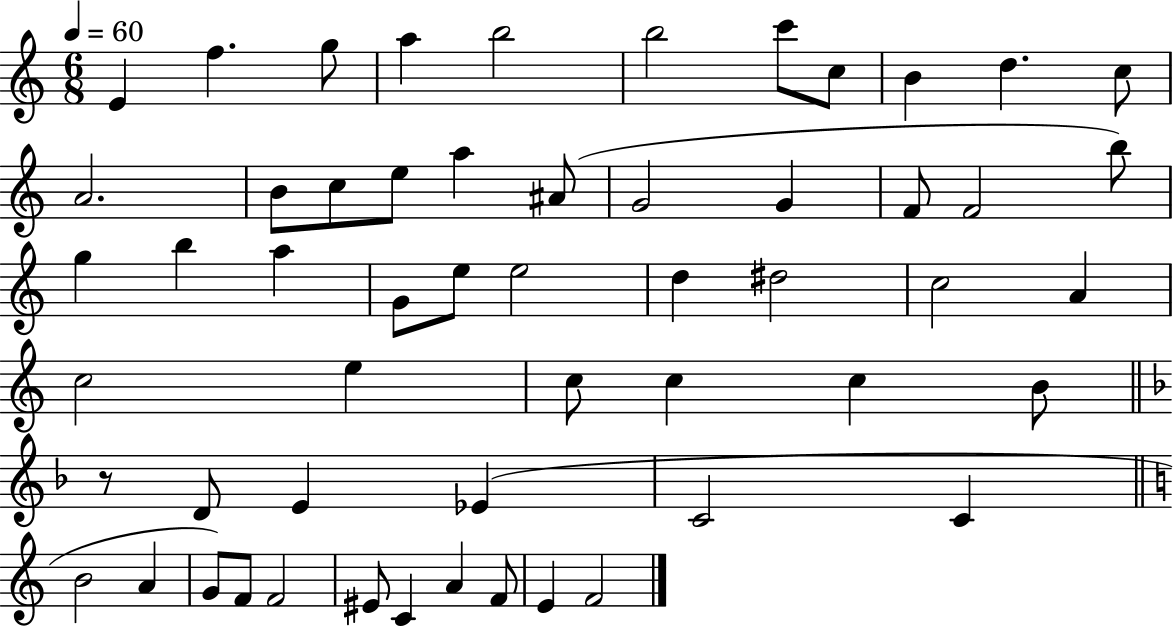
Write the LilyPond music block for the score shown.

{
  \clef treble
  \numericTimeSignature
  \time 6/8
  \key c \major
  \tempo 4 = 60
  e'4 f''4. g''8 | a''4 b''2 | b''2 c'''8 c''8 | b'4 d''4. c''8 | \break a'2. | b'8 c''8 e''8 a''4 ais'8( | g'2 g'4 | f'8 f'2 b''8) | \break g''4 b''4 a''4 | g'8 e''8 e''2 | d''4 dis''2 | c''2 a'4 | \break c''2 e''4 | c''8 c''4 c''4 b'8 | \bar "||" \break \key f \major r8 d'8 e'4 ees'4( | c'2 c'4 | \bar "||" \break \key a \minor b'2 a'4 | g'8) f'8 f'2 | eis'8 c'4 a'4 f'8 | e'4 f'2 | \break \bar "|."
}